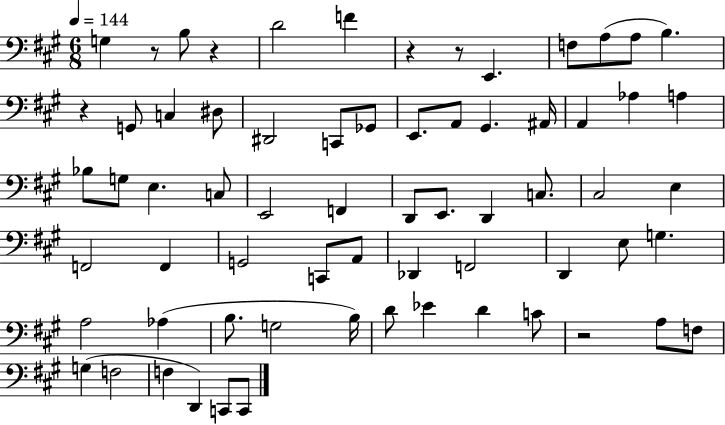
G3/q R/e B3/e R/q D4/h F4/q R/q R/e E2/q. F3/e A3/e A3/e B3/q. R/q G2/e C3/q D#3/e D#2/h C2/e Gb2/e E2/e. A2/e G#2/q. A#2/s A2/q Ab3/q A3/q Bb3/e G3/e E3/q. C3/e E2/h F2/q D2/e E2/e. D2/q C3/e. C#3/h E3/q F2/h F2/q G2/h C2/e A2/e Db2/q F2/h D2/q E3/e G3/q. A3/h Ab3/q B3/e. G3/h B3/s D4/e Eb4/q D4/q C4/e R/h A3/e F3/e G3/q F3/h F3/q D2/q C2/e C2/e